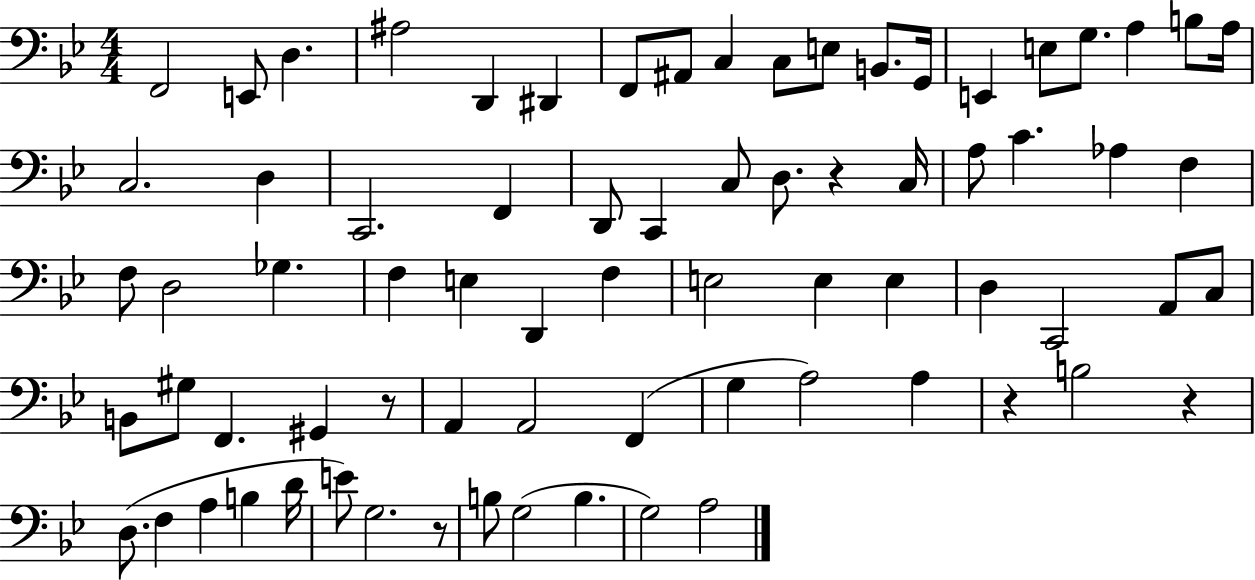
F2/h E2/e D3/q. A#3/h D2/q D#2/q F2/e A#2/e C3/q C3/e E3/e B2/e. G2/s E2/q E3/e G3/e. A3/q B3/e A3/s C3/h. D3/q C2/h. F2/q D2/e C2/q C3/e D3/e. R/q C3/s A3/e C4/q. Ab3/q F3/q F3/e D3/h Gb3/q. F3/q E3/q D2/q F3/q E3/h E3/q E3/q D3/q C2/h A2/e C3/e B2/e G#3/e F2/q. G#2/q R/e A2/q A2/h F2/q G3/q A3/h A3/q R/q B3/h R/q D3/e. F3/q A3/q B3/q D4/s E4/e G3/h. R/e B3/e G3/h B3/q. G3/h A3/h